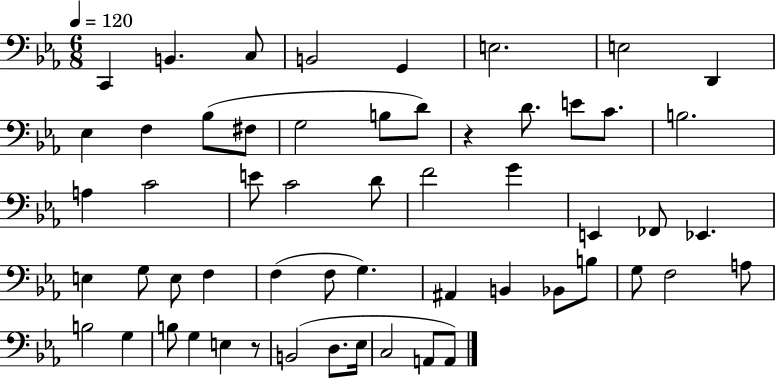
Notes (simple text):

C2/q B2/q. C3/e B2/h G2/q E3/h. E3/h D2/q Eb3/q F3/q Bb3/e F#3/e G3/h B3/e D4/e R/q D4/e. E4/e C4/e. B3/h. A3/q C4/h E4/e C4/h D4/e F4/h G4/q E2/q Fb2/e Eb2/q. E3/q G3/e E3/e F3/q F3/q F3/e G3/q. A#2/q B2/q Bb2/e B3/e G3/e F3/h A3/e B3/h G3/q B3/e G3/q E3/q R/e B2/h D3/e. Eb3/s C3/h A2/e A2/e